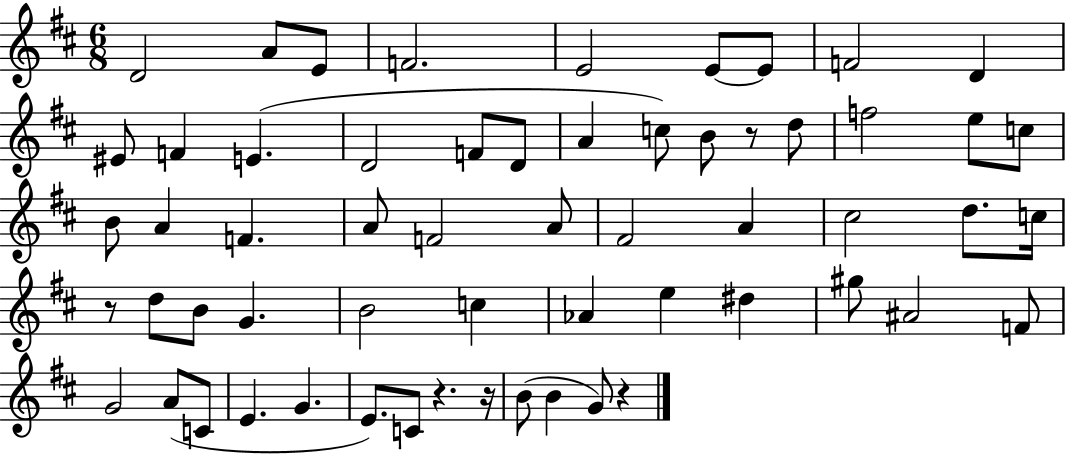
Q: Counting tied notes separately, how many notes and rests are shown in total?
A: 59